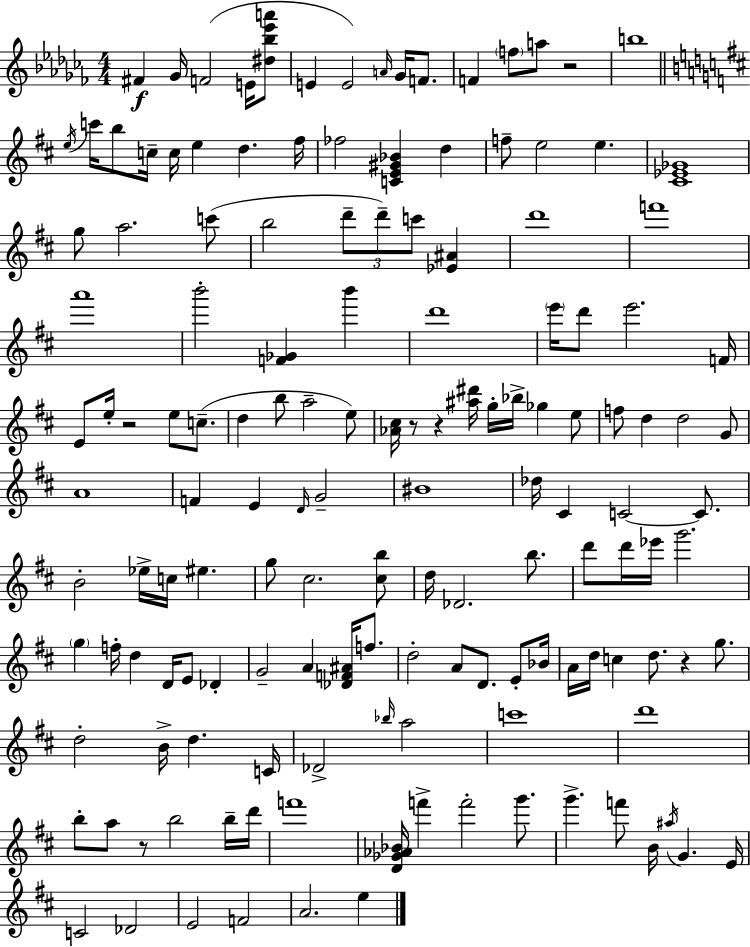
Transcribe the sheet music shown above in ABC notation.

X:1
T:
M:4/4
L:1/8
K:Abm
!f!^F2 G/2 (=F4 =E/2 [^db_e'=a'] | =E2 =E4) {=A/2} G/2 =F3/2 | =F2 =f =a z4 | =b8 ||
K:D
{/e/2} =c'/2 b !tenuto!=c/2 =c/2 e2 d3 f/2 | _f4 [=CE^G_B]2 d2 | !tenuto!=f e4 e3 | [C_E_G]8 |
g a6 (=c' | b4 (3!tenuto!d' !tenuto!d') =c' [_E^A]2 | d'8 | =f'8 |
a'8 | .b'4 [=F_G]2 b'2 | d'8 | e'/2 d' e'6 =F/2 |
E .e/2 z4 e (!tenuto!=c3/2 | d2 b !tenuto!a4 e) | [_Ac]/2 z z2 [^a^d']/2 .g/2 !accent!_b/2 _g2 e | =f d2 d4 G |
A8 | =F2 E2 {D/2} !tenuto!G4 | ^B8 | _d/2 C2 =C4- =C3/2 |
.B4 !accent!_e/2 =c/2 ^e3 | g c6 [cb] | d/2 _D6 b3/2 | d' d'/2 _e'/2 g'6 |
g2 .=f/2 d2 D/2 E ._D2 | !tenuto!G4 A2 [_D=F^A]/2 =f3/2 | .d4 A D3/2 .E _B/2 | A/2 d/2 =c2 d3/2 z2 g3/2 |
.d4 !accent!B/2 d3 =C/2 | !accent!_D4 {_b/2} a4 | =c'8 | d'8 |
.b a z b4 !tenuto!b/2 d'/2 | =f'8 | [D_G_A_B]/2 !accent!=f'2 .=f'4 =g'3/2 | !accent!g'3 =f' B/2 {/^a/2} G3 E/2 |
=C4 _D4 | E4 =F4 | A6 e2 |]